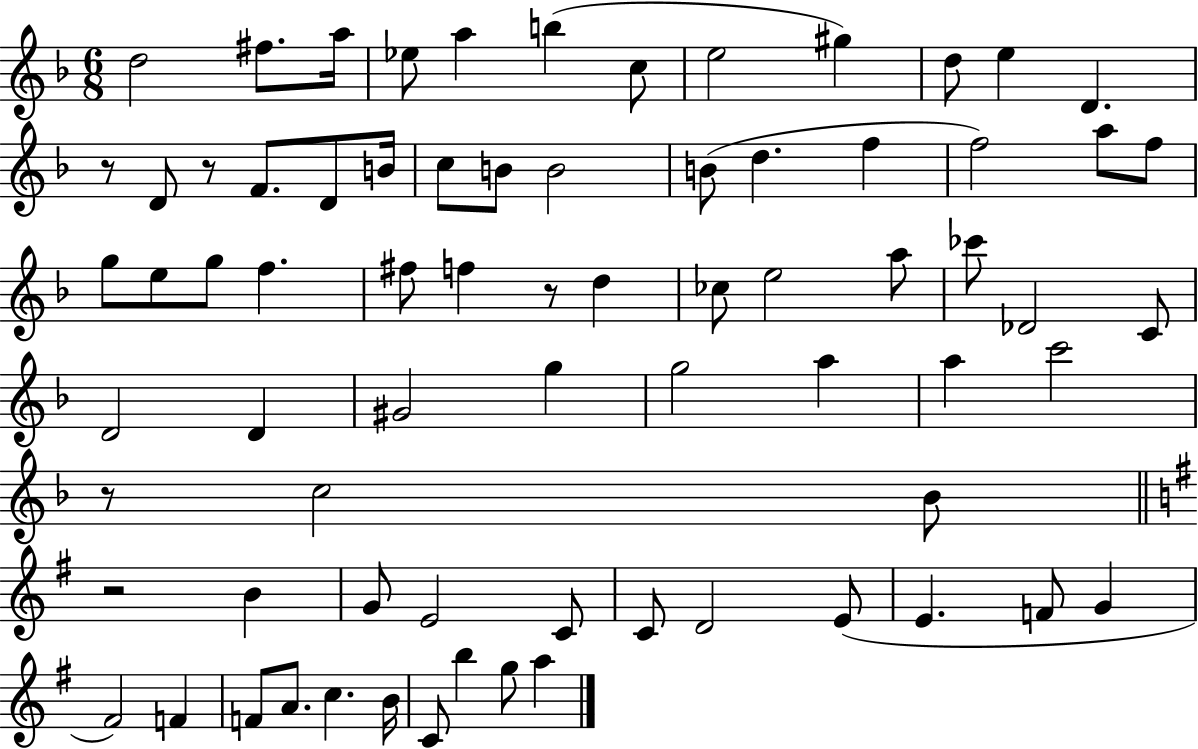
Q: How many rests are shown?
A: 5